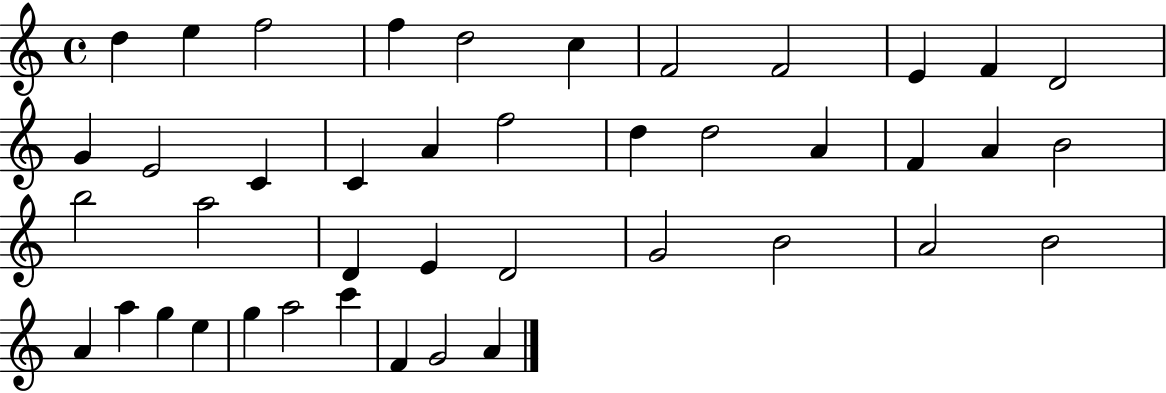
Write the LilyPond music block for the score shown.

{
  \clef treble
  \time 4/4
  \defaultTimeSignature
  \key c \major
  d''4 e''4 f''2 | f''4 d''2 c''4 | f'2 f'2 | e'4 f'4 d'2 | \break g'4 e'2 c'4 | c'4 a'4 f''2 | d''4 d''2 a'4 | f'4 a'4 b'2 | \break b''2 a''2 | d'4 e'4 d'2 | g'2 b'2 | a'2 b'2 | \break a'4 a''4 g''4 e''4 | g''4 a''2 c'''4 | f'4 g'2 a'4 | \bar "|."
}